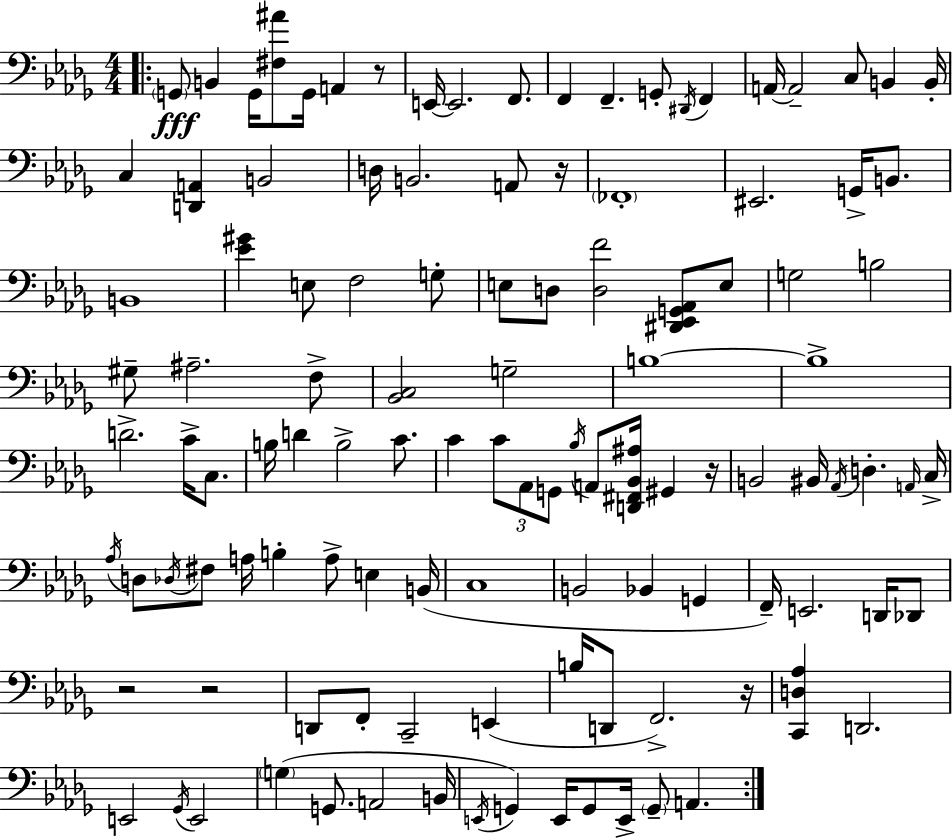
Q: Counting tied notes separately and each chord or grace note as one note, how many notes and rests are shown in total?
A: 115